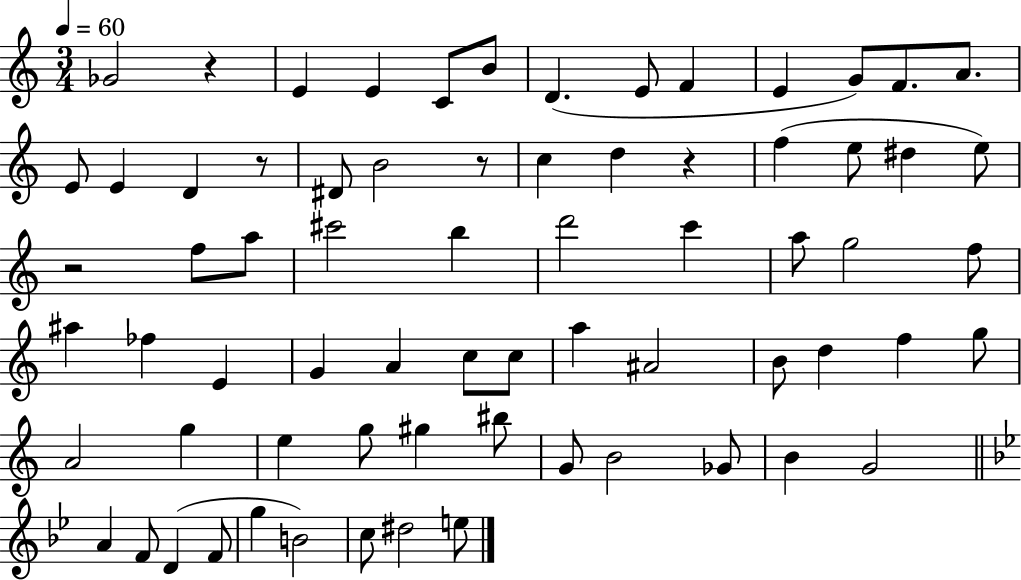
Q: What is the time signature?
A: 3/4